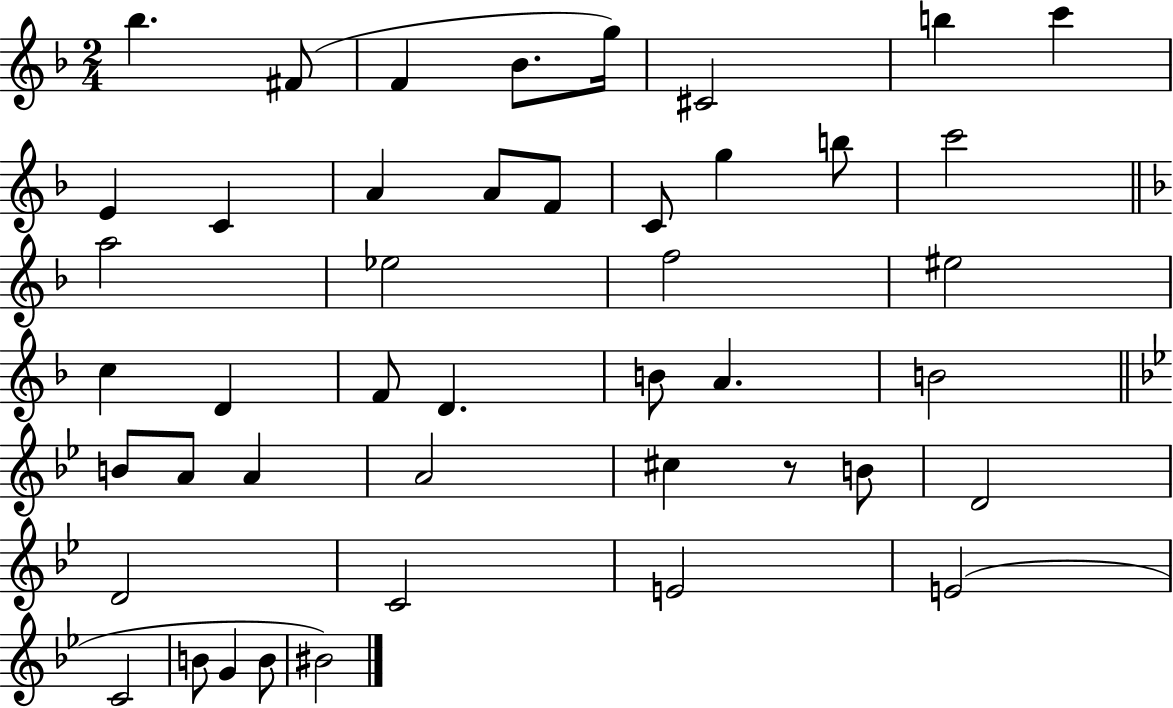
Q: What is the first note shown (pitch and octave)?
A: Bb5